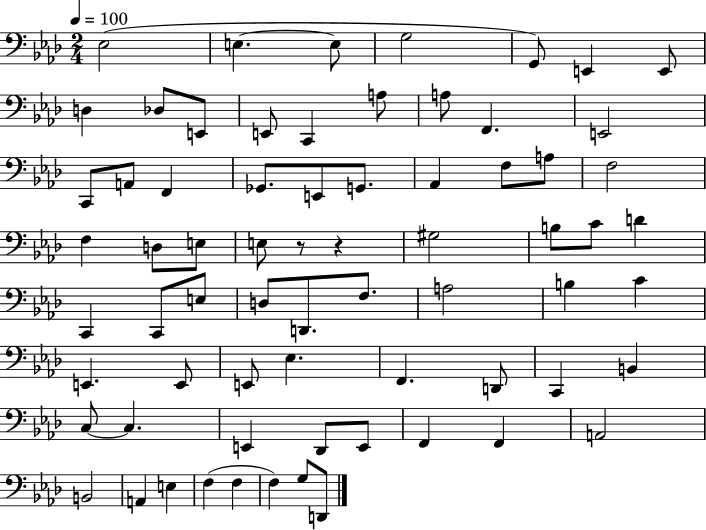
{
  \clef bass
  \numericTimeSignature
  \time 2/4
  \key aes \major
  \tempo 4 = 100
  ees2( | e4.~ e8 | g2 | g,8) e,4 e,8 | \break d4 des8 e,8 | e,8 c,4 a8 | a8 f,4. | e,2 | \break c,8 a,8 f,4 | ges,8. e,8 g,8. | aes,4 f8 a8 | f2 | \break f4 d8 e8 | e8 r8 r4 | gis2 | b8 c'8 d'4 | \break c,4 c,8 e8 | d8 d,8. f8. | a2 | b4 c'4 | \break e,4. e,8 | e,8 ees4. | f,4. d,8 | c,4 b,4 | \break c8~ c4. | e,4 des,8 e,8 | f,4 f,4 | a,2 | \break b,2 | a,4 e4 | f4( f4 | f4) g8 d,8 | \break \bar "|."
}